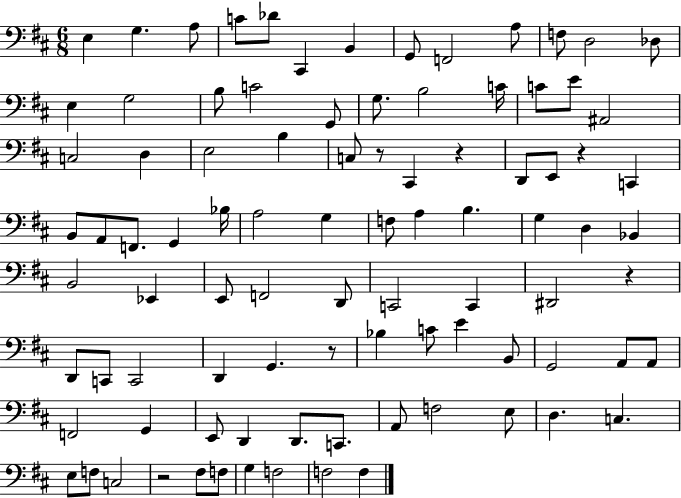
X:1
T:
M:6/8
L:1/8
K:D clef=bass
E,2 G,3 A, | =C _D ^C,,2 B,,2 | G,, =F,,4 A, | =F, D,4 _D, |
E,2 G,4 | B, =C4 G,, | G,3/2 B,4 =C/2 | =C E ^A,,4 |
=C,4 D,2 | E,4 B,2 | =C, z ^C,,2 z2 | D,, E,, z2 =C,,2 |
B,, A,, =F,,3/2 G,,2 _B,/2 | A,4 G,2 | =F, A,2 B,3 | G,2 D,2 _B,,2 |
B,,4 _E,,2 | E,, =F,,4 D,, | =C,,4 =C,,2 | ^D,,4 z2 |
D,, =C,, =C,,4 | D,,2 G,,3 z | _B,2 =C E2 =B,, | G,,4 A,, A,, |
=F,,4 G,,2 | E,, D,,2 D,,3/2 =C,,3/2 | A,, =F,4 E, | D,3 =C,3 |
E, =F, =C,4 | z4 F, =F, | G,2 =F,4 | =F,4 =F,2 |]